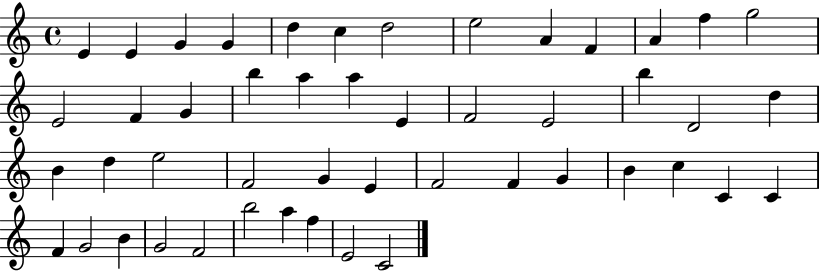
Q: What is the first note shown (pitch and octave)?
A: E4